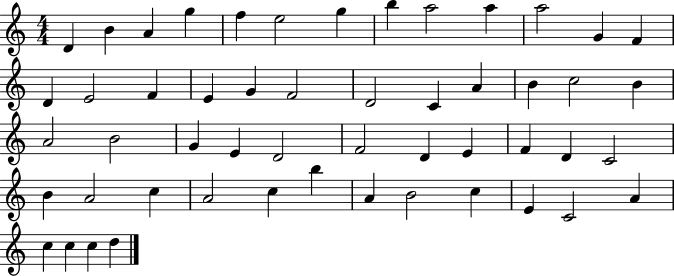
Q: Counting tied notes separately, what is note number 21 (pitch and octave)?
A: C4